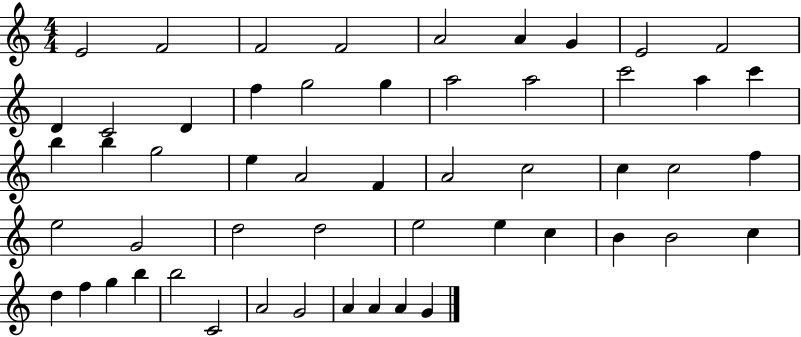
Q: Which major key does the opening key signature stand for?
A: C major